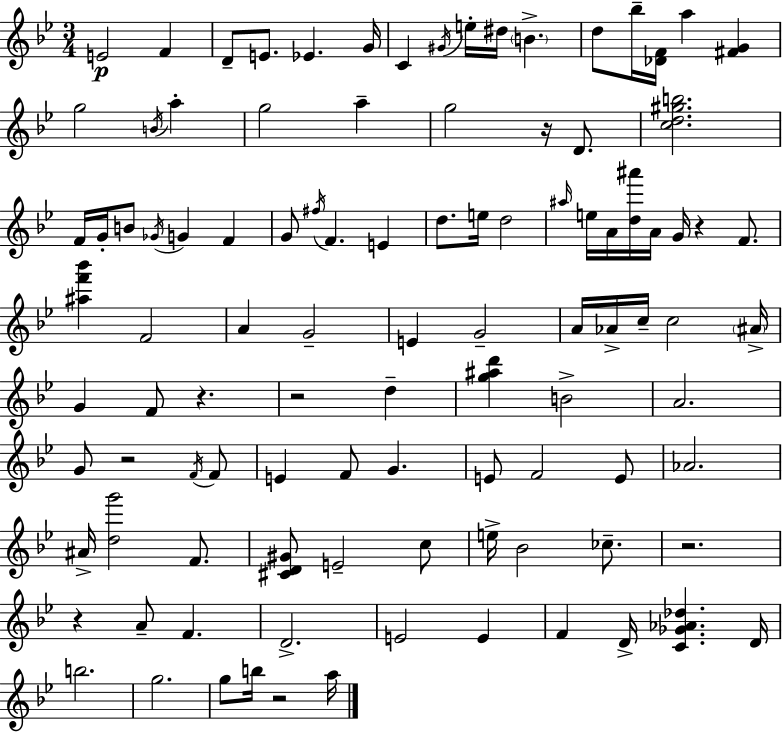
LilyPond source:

{
  \clef treble
  \numericTimeSignature
  \time 3/4
  \key bes \major
  e'2\p f'4 | d'8-- e'8. ees'4. g'16 | c'4 \acciaccatura { gis'16 } e''16-. dis''16 \parenthesize b'4.-> | d''8 bes''16-- <des' f'>16 a''4 <fis' g'>4 | \break g''2 \acciaccatura { b'16 } a''4-. | g''2 a''4-- | g''2 r16 d'8. | <c'' d'' gis'' b''>2. | \break f'16 g'16-. b'8 \acciaccatura { ges'16 } g'4 f'4 | g'8 \acciaccatura { fis''16 } f'4. e'4 | d''8. e''16 d''2 | \grace { ais''16 } e''16 a'16 <d'' ais'''>16 a'16 g'16 r4 f'8. | \break <ais'' f''' bes'''>4 f'2 | a'4 g'2-- | e'4 g'2-- | a'16 aes'16-> c''16-- c''2 \parenthesize ais'16-> | \break g'4 f'8 r4. | r2 d''4-- | <g'' ais'' d'''>4 b'2-> | a'2. | \break g'8 r2 \acciaccatura { f'16 } f'8 | e'4 f'8 g'4. | e'8 f'2 e'8 | aes'2. | \break ais'16-> <d'' g'''>2 f'8. | <cis' d' gis'>8 e'2-- c''8 | e''16-> bes'2 ces''8.-- | r2. | \break r4 a'8-- f'4. | d'2.-> | e'2 e'4 | f'4 d'16-> <c' ges' aes' des''>4. d'16 | \break b''2. | g''2. | g''8 b''16 r2 a''16 | \bar "|."
}